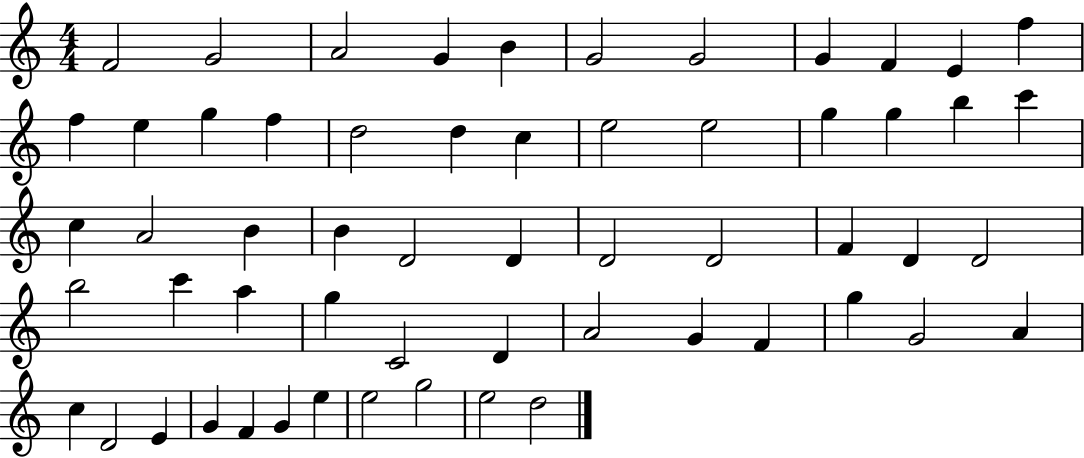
{
  \clef treble
  \numericTimeSignature
  \time 4/4
  \key c \major
  f'2 g'2 | a'2 g'4 b'4 | g'2 g'2 | g'4 f'4 e'4 f''4 | \break f''4 e''4 g''4 f''4 | d''2 d''4 c''4 | e''2 e''2 | g''4 g''4 b''4 c'''4 | \break c''4 a'2 b'4 | b'4 d'2 d'4 | d'2 d'2 | f'4 d'4 d'2 | \break b''2 c'''4 a''4 | g''4 c'2 d'4 | a'2 g'4 f'4 | g''4 g'2 a'4 | \break c''4 d'2 e'4 | g'4 f'4 g'4 e''4 | e''2 g''2 | e''2 d''2 | \break \bar "|."
}